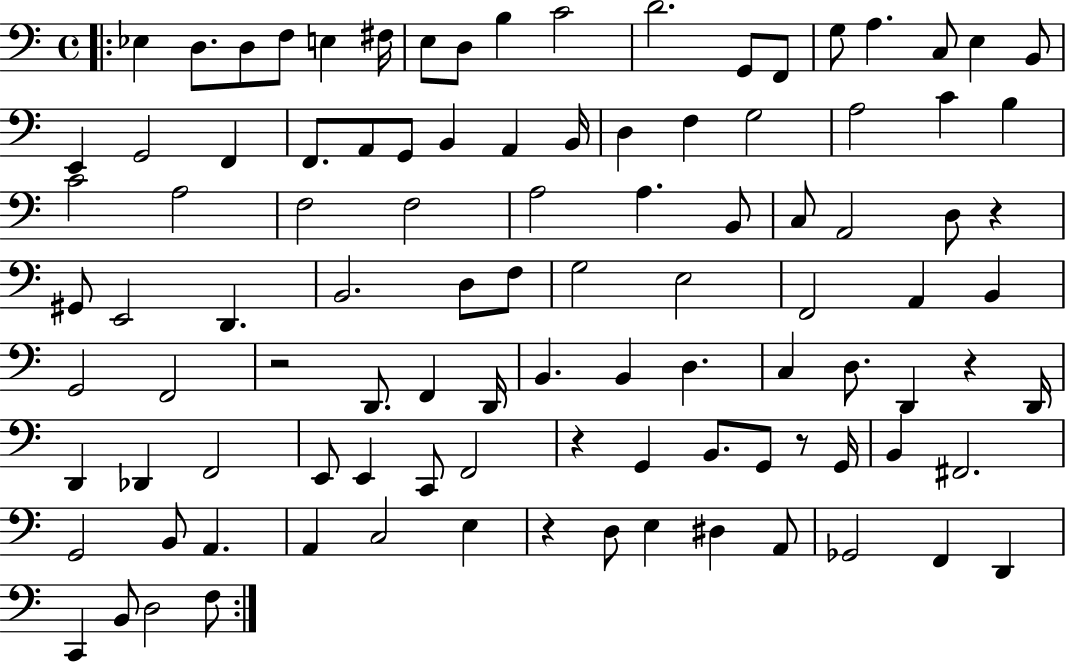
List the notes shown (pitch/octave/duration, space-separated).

Eb3/q D3/e. D3/e F3/e E3/q F#3/s E3/e D3/e B3/q C4/h D4/h. G2/e F2/e G3/e A3/q. C3/e E3/q B2/e E2/q G2/h F2/q F2/e. A2/e G2/e B2/q A2/q B2/s D3/q F3/q G3/h A3/h C4/q B3/q C4/h A3/h F3/h F3/h A3/h A3/q. B2/e C3/e A2/h D3/e R/q G#2/e E2/h D2/q. B2/h. D3/e F3/e G3/h E3/h F2/h A2/q B2/q G2/h F2/h R/h D2/e. F2/q D2/s B2/q. B2/q D3/q. C3/q D3/e. D2/q R/q D2/s D2/q Db2/q F2/h E2/e E2/q C2/e F2/h R/q G2/q B2/e. G2/e R/e G2/s B2/q F#2/h. G2/h B2/e A2/q. A2/q C3/h E3/q R/q D3/e E3/q D#3/q A2/e Gb2/h F2/q D2/q C2/q B2/e D3/h F3/e